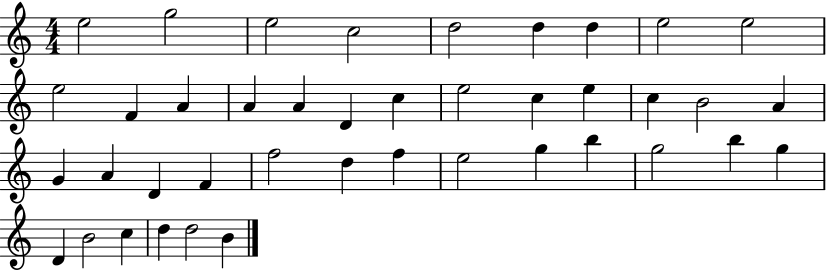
{
  \clef treble
  \numericTimeSignature
  \time 4/4
  \key c \major
  e''2 g''2 | e''2 c''2 | d''2 d''4 d''4 | e''2 e''2 | \break e''2 f'4 a'4 | a'4 a'4 d'4 c''4 | e''2 c''4 e''4 | c''4 b'2 a'4 | \break g'4 a'4 d'4 f'4 | f''2 d''4 f''4 | e''2 g''4 b''4 | g''2 b''4 g''4 | \break d'4 b'2 c''4 | d''4 d''2 b'4 | \bar "|."
}